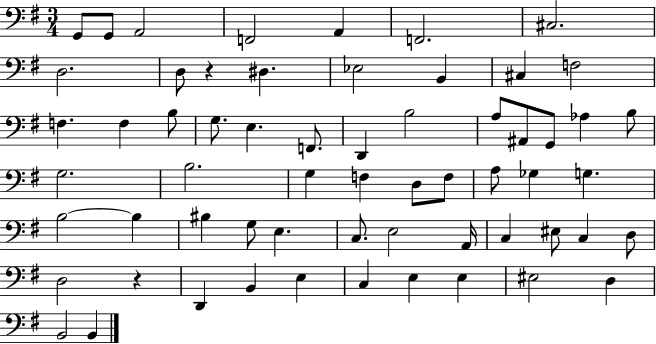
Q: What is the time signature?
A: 3/4